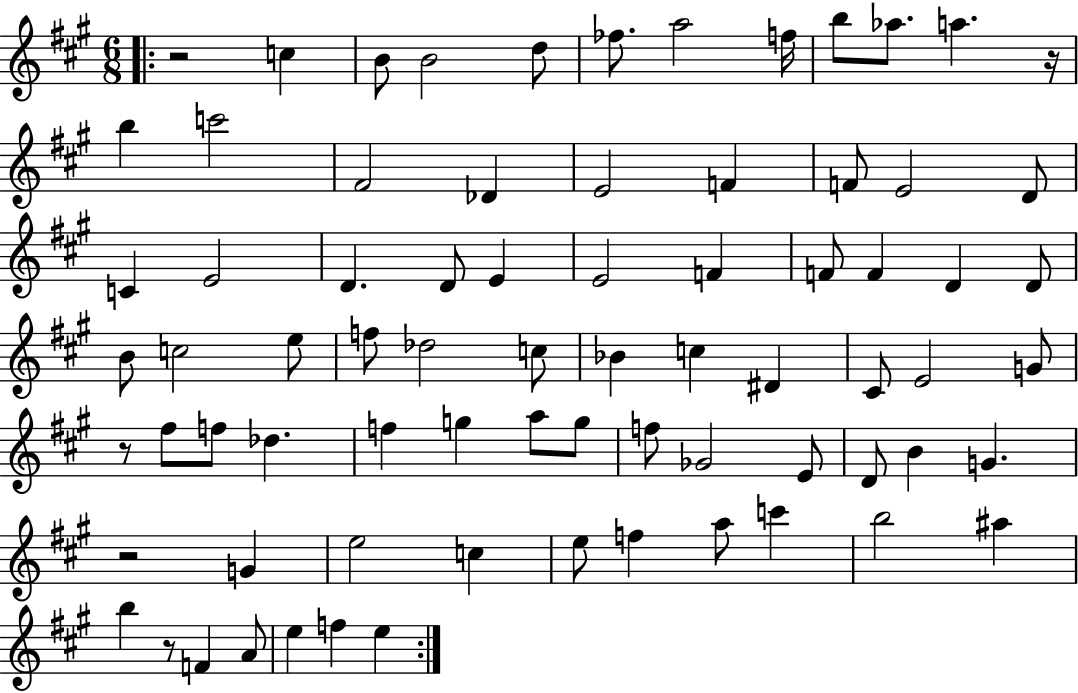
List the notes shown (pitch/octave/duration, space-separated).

R/h C5/q B4/e B4/h D5/e Fb5/e. A5/h F5/s B5/e Ab5/e. A5/q. R/s B5/q C6/h F#4/h Db4/q E4/h F4/q F4/e E4/h D4/e C4/q E4/h D4/q. D4/e E4/q E4/h F4/q F4/e F4/q D4/q D4/e B4/e C5/h E5/e F5/e Db5/h C5/e Bb4/q C5/q D#4/q C#4/e E4/h G4/e R/e F#5/e F5/e Db5/q. F5/q G5/q A5/e G5/e F5/e Gb4/h E4/e D4/e B4/q G4/q. R/h G4/q E5/h C5/q E5/e F5/q A5/e C6/q B5/h A#5/q B5/q R/e F4/q A4/e E5/q F5/q E5/q